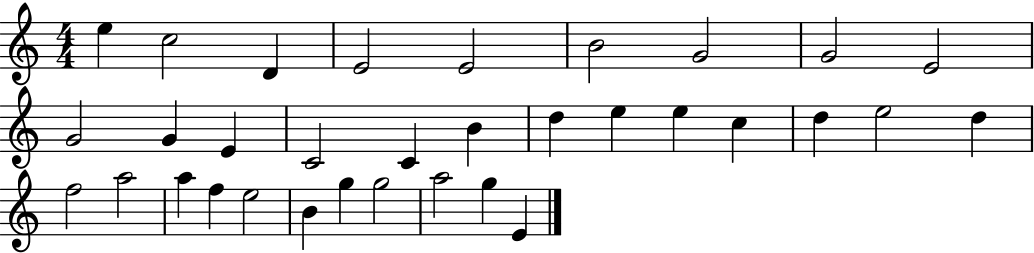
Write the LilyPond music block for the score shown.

{
  \clef treble
  \numericTimeSignature
  \time 4/4
  \key c \major
  e''4 c''2 d'4 | e'2 e'2 | b'2 g'2 | g'2 e'2 | \break g'2 g'4 e'4 | c'2 c'4 b'4 | d''4 e''4 e''4 c''4 | d''4 e''2 d''4 | \break f''2 a''2 | a''4 f''4 e''2 | b'4 g''4 g''2 | a''2 g''4 e'4 | \break \bar "|."
}